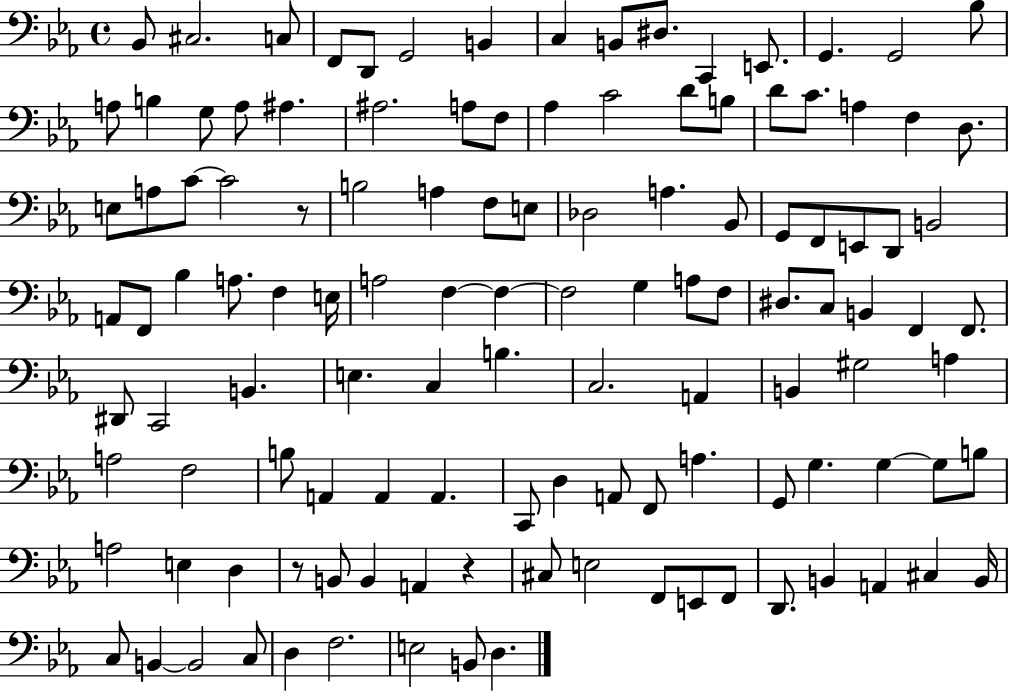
{
  \clef bass
  \time 4/4
  \defaultTimeSignature
  \key ees \major
  bes,8 cis2. c8 | f,8 d,8 g,2 b,4 | c4 b,8 dis8. c,4 e,8. | g,4. g,2 bes8 | \break a8 b4 g8 a8 ais4. | ais2. a8 f8 | aes4 c'2 d'8 b8 | d'8 c'8. a4 f4 d8. | \break e8 a8 c'8~ c'2 r8 | b2 a4 f8 e8 | des2 a4. bes,8 | g,8 f,8 e,8 d,8 b,2 | \break a,8 f,8 bes4 a8. f4 e16 | a2 f4~ f4~ | f2 g4 a8 f8 | dis8. c8 b,4 f,4 f,8. | \break dis,8 c,2 b,4. | e4. c4 b4. | c2. a,4 | b,4 gis2 a4 | \break a2 f2 | b8 a,4 a,4 a,4. | c,8 d4 a,8 f,8 a4. | g,8 g4. g4~ g8 b8 | \break a2 e4 d4 | r8 b,8 b,4 a,4 r4 | cis8 e2 f,8 e,8 f,8 | d,8. b,4 a,4 cis4 b,16 | \break c8 b,4~ b,2 c8 | d4 f2. | e2 b,8 d4. | \bar "|."
}